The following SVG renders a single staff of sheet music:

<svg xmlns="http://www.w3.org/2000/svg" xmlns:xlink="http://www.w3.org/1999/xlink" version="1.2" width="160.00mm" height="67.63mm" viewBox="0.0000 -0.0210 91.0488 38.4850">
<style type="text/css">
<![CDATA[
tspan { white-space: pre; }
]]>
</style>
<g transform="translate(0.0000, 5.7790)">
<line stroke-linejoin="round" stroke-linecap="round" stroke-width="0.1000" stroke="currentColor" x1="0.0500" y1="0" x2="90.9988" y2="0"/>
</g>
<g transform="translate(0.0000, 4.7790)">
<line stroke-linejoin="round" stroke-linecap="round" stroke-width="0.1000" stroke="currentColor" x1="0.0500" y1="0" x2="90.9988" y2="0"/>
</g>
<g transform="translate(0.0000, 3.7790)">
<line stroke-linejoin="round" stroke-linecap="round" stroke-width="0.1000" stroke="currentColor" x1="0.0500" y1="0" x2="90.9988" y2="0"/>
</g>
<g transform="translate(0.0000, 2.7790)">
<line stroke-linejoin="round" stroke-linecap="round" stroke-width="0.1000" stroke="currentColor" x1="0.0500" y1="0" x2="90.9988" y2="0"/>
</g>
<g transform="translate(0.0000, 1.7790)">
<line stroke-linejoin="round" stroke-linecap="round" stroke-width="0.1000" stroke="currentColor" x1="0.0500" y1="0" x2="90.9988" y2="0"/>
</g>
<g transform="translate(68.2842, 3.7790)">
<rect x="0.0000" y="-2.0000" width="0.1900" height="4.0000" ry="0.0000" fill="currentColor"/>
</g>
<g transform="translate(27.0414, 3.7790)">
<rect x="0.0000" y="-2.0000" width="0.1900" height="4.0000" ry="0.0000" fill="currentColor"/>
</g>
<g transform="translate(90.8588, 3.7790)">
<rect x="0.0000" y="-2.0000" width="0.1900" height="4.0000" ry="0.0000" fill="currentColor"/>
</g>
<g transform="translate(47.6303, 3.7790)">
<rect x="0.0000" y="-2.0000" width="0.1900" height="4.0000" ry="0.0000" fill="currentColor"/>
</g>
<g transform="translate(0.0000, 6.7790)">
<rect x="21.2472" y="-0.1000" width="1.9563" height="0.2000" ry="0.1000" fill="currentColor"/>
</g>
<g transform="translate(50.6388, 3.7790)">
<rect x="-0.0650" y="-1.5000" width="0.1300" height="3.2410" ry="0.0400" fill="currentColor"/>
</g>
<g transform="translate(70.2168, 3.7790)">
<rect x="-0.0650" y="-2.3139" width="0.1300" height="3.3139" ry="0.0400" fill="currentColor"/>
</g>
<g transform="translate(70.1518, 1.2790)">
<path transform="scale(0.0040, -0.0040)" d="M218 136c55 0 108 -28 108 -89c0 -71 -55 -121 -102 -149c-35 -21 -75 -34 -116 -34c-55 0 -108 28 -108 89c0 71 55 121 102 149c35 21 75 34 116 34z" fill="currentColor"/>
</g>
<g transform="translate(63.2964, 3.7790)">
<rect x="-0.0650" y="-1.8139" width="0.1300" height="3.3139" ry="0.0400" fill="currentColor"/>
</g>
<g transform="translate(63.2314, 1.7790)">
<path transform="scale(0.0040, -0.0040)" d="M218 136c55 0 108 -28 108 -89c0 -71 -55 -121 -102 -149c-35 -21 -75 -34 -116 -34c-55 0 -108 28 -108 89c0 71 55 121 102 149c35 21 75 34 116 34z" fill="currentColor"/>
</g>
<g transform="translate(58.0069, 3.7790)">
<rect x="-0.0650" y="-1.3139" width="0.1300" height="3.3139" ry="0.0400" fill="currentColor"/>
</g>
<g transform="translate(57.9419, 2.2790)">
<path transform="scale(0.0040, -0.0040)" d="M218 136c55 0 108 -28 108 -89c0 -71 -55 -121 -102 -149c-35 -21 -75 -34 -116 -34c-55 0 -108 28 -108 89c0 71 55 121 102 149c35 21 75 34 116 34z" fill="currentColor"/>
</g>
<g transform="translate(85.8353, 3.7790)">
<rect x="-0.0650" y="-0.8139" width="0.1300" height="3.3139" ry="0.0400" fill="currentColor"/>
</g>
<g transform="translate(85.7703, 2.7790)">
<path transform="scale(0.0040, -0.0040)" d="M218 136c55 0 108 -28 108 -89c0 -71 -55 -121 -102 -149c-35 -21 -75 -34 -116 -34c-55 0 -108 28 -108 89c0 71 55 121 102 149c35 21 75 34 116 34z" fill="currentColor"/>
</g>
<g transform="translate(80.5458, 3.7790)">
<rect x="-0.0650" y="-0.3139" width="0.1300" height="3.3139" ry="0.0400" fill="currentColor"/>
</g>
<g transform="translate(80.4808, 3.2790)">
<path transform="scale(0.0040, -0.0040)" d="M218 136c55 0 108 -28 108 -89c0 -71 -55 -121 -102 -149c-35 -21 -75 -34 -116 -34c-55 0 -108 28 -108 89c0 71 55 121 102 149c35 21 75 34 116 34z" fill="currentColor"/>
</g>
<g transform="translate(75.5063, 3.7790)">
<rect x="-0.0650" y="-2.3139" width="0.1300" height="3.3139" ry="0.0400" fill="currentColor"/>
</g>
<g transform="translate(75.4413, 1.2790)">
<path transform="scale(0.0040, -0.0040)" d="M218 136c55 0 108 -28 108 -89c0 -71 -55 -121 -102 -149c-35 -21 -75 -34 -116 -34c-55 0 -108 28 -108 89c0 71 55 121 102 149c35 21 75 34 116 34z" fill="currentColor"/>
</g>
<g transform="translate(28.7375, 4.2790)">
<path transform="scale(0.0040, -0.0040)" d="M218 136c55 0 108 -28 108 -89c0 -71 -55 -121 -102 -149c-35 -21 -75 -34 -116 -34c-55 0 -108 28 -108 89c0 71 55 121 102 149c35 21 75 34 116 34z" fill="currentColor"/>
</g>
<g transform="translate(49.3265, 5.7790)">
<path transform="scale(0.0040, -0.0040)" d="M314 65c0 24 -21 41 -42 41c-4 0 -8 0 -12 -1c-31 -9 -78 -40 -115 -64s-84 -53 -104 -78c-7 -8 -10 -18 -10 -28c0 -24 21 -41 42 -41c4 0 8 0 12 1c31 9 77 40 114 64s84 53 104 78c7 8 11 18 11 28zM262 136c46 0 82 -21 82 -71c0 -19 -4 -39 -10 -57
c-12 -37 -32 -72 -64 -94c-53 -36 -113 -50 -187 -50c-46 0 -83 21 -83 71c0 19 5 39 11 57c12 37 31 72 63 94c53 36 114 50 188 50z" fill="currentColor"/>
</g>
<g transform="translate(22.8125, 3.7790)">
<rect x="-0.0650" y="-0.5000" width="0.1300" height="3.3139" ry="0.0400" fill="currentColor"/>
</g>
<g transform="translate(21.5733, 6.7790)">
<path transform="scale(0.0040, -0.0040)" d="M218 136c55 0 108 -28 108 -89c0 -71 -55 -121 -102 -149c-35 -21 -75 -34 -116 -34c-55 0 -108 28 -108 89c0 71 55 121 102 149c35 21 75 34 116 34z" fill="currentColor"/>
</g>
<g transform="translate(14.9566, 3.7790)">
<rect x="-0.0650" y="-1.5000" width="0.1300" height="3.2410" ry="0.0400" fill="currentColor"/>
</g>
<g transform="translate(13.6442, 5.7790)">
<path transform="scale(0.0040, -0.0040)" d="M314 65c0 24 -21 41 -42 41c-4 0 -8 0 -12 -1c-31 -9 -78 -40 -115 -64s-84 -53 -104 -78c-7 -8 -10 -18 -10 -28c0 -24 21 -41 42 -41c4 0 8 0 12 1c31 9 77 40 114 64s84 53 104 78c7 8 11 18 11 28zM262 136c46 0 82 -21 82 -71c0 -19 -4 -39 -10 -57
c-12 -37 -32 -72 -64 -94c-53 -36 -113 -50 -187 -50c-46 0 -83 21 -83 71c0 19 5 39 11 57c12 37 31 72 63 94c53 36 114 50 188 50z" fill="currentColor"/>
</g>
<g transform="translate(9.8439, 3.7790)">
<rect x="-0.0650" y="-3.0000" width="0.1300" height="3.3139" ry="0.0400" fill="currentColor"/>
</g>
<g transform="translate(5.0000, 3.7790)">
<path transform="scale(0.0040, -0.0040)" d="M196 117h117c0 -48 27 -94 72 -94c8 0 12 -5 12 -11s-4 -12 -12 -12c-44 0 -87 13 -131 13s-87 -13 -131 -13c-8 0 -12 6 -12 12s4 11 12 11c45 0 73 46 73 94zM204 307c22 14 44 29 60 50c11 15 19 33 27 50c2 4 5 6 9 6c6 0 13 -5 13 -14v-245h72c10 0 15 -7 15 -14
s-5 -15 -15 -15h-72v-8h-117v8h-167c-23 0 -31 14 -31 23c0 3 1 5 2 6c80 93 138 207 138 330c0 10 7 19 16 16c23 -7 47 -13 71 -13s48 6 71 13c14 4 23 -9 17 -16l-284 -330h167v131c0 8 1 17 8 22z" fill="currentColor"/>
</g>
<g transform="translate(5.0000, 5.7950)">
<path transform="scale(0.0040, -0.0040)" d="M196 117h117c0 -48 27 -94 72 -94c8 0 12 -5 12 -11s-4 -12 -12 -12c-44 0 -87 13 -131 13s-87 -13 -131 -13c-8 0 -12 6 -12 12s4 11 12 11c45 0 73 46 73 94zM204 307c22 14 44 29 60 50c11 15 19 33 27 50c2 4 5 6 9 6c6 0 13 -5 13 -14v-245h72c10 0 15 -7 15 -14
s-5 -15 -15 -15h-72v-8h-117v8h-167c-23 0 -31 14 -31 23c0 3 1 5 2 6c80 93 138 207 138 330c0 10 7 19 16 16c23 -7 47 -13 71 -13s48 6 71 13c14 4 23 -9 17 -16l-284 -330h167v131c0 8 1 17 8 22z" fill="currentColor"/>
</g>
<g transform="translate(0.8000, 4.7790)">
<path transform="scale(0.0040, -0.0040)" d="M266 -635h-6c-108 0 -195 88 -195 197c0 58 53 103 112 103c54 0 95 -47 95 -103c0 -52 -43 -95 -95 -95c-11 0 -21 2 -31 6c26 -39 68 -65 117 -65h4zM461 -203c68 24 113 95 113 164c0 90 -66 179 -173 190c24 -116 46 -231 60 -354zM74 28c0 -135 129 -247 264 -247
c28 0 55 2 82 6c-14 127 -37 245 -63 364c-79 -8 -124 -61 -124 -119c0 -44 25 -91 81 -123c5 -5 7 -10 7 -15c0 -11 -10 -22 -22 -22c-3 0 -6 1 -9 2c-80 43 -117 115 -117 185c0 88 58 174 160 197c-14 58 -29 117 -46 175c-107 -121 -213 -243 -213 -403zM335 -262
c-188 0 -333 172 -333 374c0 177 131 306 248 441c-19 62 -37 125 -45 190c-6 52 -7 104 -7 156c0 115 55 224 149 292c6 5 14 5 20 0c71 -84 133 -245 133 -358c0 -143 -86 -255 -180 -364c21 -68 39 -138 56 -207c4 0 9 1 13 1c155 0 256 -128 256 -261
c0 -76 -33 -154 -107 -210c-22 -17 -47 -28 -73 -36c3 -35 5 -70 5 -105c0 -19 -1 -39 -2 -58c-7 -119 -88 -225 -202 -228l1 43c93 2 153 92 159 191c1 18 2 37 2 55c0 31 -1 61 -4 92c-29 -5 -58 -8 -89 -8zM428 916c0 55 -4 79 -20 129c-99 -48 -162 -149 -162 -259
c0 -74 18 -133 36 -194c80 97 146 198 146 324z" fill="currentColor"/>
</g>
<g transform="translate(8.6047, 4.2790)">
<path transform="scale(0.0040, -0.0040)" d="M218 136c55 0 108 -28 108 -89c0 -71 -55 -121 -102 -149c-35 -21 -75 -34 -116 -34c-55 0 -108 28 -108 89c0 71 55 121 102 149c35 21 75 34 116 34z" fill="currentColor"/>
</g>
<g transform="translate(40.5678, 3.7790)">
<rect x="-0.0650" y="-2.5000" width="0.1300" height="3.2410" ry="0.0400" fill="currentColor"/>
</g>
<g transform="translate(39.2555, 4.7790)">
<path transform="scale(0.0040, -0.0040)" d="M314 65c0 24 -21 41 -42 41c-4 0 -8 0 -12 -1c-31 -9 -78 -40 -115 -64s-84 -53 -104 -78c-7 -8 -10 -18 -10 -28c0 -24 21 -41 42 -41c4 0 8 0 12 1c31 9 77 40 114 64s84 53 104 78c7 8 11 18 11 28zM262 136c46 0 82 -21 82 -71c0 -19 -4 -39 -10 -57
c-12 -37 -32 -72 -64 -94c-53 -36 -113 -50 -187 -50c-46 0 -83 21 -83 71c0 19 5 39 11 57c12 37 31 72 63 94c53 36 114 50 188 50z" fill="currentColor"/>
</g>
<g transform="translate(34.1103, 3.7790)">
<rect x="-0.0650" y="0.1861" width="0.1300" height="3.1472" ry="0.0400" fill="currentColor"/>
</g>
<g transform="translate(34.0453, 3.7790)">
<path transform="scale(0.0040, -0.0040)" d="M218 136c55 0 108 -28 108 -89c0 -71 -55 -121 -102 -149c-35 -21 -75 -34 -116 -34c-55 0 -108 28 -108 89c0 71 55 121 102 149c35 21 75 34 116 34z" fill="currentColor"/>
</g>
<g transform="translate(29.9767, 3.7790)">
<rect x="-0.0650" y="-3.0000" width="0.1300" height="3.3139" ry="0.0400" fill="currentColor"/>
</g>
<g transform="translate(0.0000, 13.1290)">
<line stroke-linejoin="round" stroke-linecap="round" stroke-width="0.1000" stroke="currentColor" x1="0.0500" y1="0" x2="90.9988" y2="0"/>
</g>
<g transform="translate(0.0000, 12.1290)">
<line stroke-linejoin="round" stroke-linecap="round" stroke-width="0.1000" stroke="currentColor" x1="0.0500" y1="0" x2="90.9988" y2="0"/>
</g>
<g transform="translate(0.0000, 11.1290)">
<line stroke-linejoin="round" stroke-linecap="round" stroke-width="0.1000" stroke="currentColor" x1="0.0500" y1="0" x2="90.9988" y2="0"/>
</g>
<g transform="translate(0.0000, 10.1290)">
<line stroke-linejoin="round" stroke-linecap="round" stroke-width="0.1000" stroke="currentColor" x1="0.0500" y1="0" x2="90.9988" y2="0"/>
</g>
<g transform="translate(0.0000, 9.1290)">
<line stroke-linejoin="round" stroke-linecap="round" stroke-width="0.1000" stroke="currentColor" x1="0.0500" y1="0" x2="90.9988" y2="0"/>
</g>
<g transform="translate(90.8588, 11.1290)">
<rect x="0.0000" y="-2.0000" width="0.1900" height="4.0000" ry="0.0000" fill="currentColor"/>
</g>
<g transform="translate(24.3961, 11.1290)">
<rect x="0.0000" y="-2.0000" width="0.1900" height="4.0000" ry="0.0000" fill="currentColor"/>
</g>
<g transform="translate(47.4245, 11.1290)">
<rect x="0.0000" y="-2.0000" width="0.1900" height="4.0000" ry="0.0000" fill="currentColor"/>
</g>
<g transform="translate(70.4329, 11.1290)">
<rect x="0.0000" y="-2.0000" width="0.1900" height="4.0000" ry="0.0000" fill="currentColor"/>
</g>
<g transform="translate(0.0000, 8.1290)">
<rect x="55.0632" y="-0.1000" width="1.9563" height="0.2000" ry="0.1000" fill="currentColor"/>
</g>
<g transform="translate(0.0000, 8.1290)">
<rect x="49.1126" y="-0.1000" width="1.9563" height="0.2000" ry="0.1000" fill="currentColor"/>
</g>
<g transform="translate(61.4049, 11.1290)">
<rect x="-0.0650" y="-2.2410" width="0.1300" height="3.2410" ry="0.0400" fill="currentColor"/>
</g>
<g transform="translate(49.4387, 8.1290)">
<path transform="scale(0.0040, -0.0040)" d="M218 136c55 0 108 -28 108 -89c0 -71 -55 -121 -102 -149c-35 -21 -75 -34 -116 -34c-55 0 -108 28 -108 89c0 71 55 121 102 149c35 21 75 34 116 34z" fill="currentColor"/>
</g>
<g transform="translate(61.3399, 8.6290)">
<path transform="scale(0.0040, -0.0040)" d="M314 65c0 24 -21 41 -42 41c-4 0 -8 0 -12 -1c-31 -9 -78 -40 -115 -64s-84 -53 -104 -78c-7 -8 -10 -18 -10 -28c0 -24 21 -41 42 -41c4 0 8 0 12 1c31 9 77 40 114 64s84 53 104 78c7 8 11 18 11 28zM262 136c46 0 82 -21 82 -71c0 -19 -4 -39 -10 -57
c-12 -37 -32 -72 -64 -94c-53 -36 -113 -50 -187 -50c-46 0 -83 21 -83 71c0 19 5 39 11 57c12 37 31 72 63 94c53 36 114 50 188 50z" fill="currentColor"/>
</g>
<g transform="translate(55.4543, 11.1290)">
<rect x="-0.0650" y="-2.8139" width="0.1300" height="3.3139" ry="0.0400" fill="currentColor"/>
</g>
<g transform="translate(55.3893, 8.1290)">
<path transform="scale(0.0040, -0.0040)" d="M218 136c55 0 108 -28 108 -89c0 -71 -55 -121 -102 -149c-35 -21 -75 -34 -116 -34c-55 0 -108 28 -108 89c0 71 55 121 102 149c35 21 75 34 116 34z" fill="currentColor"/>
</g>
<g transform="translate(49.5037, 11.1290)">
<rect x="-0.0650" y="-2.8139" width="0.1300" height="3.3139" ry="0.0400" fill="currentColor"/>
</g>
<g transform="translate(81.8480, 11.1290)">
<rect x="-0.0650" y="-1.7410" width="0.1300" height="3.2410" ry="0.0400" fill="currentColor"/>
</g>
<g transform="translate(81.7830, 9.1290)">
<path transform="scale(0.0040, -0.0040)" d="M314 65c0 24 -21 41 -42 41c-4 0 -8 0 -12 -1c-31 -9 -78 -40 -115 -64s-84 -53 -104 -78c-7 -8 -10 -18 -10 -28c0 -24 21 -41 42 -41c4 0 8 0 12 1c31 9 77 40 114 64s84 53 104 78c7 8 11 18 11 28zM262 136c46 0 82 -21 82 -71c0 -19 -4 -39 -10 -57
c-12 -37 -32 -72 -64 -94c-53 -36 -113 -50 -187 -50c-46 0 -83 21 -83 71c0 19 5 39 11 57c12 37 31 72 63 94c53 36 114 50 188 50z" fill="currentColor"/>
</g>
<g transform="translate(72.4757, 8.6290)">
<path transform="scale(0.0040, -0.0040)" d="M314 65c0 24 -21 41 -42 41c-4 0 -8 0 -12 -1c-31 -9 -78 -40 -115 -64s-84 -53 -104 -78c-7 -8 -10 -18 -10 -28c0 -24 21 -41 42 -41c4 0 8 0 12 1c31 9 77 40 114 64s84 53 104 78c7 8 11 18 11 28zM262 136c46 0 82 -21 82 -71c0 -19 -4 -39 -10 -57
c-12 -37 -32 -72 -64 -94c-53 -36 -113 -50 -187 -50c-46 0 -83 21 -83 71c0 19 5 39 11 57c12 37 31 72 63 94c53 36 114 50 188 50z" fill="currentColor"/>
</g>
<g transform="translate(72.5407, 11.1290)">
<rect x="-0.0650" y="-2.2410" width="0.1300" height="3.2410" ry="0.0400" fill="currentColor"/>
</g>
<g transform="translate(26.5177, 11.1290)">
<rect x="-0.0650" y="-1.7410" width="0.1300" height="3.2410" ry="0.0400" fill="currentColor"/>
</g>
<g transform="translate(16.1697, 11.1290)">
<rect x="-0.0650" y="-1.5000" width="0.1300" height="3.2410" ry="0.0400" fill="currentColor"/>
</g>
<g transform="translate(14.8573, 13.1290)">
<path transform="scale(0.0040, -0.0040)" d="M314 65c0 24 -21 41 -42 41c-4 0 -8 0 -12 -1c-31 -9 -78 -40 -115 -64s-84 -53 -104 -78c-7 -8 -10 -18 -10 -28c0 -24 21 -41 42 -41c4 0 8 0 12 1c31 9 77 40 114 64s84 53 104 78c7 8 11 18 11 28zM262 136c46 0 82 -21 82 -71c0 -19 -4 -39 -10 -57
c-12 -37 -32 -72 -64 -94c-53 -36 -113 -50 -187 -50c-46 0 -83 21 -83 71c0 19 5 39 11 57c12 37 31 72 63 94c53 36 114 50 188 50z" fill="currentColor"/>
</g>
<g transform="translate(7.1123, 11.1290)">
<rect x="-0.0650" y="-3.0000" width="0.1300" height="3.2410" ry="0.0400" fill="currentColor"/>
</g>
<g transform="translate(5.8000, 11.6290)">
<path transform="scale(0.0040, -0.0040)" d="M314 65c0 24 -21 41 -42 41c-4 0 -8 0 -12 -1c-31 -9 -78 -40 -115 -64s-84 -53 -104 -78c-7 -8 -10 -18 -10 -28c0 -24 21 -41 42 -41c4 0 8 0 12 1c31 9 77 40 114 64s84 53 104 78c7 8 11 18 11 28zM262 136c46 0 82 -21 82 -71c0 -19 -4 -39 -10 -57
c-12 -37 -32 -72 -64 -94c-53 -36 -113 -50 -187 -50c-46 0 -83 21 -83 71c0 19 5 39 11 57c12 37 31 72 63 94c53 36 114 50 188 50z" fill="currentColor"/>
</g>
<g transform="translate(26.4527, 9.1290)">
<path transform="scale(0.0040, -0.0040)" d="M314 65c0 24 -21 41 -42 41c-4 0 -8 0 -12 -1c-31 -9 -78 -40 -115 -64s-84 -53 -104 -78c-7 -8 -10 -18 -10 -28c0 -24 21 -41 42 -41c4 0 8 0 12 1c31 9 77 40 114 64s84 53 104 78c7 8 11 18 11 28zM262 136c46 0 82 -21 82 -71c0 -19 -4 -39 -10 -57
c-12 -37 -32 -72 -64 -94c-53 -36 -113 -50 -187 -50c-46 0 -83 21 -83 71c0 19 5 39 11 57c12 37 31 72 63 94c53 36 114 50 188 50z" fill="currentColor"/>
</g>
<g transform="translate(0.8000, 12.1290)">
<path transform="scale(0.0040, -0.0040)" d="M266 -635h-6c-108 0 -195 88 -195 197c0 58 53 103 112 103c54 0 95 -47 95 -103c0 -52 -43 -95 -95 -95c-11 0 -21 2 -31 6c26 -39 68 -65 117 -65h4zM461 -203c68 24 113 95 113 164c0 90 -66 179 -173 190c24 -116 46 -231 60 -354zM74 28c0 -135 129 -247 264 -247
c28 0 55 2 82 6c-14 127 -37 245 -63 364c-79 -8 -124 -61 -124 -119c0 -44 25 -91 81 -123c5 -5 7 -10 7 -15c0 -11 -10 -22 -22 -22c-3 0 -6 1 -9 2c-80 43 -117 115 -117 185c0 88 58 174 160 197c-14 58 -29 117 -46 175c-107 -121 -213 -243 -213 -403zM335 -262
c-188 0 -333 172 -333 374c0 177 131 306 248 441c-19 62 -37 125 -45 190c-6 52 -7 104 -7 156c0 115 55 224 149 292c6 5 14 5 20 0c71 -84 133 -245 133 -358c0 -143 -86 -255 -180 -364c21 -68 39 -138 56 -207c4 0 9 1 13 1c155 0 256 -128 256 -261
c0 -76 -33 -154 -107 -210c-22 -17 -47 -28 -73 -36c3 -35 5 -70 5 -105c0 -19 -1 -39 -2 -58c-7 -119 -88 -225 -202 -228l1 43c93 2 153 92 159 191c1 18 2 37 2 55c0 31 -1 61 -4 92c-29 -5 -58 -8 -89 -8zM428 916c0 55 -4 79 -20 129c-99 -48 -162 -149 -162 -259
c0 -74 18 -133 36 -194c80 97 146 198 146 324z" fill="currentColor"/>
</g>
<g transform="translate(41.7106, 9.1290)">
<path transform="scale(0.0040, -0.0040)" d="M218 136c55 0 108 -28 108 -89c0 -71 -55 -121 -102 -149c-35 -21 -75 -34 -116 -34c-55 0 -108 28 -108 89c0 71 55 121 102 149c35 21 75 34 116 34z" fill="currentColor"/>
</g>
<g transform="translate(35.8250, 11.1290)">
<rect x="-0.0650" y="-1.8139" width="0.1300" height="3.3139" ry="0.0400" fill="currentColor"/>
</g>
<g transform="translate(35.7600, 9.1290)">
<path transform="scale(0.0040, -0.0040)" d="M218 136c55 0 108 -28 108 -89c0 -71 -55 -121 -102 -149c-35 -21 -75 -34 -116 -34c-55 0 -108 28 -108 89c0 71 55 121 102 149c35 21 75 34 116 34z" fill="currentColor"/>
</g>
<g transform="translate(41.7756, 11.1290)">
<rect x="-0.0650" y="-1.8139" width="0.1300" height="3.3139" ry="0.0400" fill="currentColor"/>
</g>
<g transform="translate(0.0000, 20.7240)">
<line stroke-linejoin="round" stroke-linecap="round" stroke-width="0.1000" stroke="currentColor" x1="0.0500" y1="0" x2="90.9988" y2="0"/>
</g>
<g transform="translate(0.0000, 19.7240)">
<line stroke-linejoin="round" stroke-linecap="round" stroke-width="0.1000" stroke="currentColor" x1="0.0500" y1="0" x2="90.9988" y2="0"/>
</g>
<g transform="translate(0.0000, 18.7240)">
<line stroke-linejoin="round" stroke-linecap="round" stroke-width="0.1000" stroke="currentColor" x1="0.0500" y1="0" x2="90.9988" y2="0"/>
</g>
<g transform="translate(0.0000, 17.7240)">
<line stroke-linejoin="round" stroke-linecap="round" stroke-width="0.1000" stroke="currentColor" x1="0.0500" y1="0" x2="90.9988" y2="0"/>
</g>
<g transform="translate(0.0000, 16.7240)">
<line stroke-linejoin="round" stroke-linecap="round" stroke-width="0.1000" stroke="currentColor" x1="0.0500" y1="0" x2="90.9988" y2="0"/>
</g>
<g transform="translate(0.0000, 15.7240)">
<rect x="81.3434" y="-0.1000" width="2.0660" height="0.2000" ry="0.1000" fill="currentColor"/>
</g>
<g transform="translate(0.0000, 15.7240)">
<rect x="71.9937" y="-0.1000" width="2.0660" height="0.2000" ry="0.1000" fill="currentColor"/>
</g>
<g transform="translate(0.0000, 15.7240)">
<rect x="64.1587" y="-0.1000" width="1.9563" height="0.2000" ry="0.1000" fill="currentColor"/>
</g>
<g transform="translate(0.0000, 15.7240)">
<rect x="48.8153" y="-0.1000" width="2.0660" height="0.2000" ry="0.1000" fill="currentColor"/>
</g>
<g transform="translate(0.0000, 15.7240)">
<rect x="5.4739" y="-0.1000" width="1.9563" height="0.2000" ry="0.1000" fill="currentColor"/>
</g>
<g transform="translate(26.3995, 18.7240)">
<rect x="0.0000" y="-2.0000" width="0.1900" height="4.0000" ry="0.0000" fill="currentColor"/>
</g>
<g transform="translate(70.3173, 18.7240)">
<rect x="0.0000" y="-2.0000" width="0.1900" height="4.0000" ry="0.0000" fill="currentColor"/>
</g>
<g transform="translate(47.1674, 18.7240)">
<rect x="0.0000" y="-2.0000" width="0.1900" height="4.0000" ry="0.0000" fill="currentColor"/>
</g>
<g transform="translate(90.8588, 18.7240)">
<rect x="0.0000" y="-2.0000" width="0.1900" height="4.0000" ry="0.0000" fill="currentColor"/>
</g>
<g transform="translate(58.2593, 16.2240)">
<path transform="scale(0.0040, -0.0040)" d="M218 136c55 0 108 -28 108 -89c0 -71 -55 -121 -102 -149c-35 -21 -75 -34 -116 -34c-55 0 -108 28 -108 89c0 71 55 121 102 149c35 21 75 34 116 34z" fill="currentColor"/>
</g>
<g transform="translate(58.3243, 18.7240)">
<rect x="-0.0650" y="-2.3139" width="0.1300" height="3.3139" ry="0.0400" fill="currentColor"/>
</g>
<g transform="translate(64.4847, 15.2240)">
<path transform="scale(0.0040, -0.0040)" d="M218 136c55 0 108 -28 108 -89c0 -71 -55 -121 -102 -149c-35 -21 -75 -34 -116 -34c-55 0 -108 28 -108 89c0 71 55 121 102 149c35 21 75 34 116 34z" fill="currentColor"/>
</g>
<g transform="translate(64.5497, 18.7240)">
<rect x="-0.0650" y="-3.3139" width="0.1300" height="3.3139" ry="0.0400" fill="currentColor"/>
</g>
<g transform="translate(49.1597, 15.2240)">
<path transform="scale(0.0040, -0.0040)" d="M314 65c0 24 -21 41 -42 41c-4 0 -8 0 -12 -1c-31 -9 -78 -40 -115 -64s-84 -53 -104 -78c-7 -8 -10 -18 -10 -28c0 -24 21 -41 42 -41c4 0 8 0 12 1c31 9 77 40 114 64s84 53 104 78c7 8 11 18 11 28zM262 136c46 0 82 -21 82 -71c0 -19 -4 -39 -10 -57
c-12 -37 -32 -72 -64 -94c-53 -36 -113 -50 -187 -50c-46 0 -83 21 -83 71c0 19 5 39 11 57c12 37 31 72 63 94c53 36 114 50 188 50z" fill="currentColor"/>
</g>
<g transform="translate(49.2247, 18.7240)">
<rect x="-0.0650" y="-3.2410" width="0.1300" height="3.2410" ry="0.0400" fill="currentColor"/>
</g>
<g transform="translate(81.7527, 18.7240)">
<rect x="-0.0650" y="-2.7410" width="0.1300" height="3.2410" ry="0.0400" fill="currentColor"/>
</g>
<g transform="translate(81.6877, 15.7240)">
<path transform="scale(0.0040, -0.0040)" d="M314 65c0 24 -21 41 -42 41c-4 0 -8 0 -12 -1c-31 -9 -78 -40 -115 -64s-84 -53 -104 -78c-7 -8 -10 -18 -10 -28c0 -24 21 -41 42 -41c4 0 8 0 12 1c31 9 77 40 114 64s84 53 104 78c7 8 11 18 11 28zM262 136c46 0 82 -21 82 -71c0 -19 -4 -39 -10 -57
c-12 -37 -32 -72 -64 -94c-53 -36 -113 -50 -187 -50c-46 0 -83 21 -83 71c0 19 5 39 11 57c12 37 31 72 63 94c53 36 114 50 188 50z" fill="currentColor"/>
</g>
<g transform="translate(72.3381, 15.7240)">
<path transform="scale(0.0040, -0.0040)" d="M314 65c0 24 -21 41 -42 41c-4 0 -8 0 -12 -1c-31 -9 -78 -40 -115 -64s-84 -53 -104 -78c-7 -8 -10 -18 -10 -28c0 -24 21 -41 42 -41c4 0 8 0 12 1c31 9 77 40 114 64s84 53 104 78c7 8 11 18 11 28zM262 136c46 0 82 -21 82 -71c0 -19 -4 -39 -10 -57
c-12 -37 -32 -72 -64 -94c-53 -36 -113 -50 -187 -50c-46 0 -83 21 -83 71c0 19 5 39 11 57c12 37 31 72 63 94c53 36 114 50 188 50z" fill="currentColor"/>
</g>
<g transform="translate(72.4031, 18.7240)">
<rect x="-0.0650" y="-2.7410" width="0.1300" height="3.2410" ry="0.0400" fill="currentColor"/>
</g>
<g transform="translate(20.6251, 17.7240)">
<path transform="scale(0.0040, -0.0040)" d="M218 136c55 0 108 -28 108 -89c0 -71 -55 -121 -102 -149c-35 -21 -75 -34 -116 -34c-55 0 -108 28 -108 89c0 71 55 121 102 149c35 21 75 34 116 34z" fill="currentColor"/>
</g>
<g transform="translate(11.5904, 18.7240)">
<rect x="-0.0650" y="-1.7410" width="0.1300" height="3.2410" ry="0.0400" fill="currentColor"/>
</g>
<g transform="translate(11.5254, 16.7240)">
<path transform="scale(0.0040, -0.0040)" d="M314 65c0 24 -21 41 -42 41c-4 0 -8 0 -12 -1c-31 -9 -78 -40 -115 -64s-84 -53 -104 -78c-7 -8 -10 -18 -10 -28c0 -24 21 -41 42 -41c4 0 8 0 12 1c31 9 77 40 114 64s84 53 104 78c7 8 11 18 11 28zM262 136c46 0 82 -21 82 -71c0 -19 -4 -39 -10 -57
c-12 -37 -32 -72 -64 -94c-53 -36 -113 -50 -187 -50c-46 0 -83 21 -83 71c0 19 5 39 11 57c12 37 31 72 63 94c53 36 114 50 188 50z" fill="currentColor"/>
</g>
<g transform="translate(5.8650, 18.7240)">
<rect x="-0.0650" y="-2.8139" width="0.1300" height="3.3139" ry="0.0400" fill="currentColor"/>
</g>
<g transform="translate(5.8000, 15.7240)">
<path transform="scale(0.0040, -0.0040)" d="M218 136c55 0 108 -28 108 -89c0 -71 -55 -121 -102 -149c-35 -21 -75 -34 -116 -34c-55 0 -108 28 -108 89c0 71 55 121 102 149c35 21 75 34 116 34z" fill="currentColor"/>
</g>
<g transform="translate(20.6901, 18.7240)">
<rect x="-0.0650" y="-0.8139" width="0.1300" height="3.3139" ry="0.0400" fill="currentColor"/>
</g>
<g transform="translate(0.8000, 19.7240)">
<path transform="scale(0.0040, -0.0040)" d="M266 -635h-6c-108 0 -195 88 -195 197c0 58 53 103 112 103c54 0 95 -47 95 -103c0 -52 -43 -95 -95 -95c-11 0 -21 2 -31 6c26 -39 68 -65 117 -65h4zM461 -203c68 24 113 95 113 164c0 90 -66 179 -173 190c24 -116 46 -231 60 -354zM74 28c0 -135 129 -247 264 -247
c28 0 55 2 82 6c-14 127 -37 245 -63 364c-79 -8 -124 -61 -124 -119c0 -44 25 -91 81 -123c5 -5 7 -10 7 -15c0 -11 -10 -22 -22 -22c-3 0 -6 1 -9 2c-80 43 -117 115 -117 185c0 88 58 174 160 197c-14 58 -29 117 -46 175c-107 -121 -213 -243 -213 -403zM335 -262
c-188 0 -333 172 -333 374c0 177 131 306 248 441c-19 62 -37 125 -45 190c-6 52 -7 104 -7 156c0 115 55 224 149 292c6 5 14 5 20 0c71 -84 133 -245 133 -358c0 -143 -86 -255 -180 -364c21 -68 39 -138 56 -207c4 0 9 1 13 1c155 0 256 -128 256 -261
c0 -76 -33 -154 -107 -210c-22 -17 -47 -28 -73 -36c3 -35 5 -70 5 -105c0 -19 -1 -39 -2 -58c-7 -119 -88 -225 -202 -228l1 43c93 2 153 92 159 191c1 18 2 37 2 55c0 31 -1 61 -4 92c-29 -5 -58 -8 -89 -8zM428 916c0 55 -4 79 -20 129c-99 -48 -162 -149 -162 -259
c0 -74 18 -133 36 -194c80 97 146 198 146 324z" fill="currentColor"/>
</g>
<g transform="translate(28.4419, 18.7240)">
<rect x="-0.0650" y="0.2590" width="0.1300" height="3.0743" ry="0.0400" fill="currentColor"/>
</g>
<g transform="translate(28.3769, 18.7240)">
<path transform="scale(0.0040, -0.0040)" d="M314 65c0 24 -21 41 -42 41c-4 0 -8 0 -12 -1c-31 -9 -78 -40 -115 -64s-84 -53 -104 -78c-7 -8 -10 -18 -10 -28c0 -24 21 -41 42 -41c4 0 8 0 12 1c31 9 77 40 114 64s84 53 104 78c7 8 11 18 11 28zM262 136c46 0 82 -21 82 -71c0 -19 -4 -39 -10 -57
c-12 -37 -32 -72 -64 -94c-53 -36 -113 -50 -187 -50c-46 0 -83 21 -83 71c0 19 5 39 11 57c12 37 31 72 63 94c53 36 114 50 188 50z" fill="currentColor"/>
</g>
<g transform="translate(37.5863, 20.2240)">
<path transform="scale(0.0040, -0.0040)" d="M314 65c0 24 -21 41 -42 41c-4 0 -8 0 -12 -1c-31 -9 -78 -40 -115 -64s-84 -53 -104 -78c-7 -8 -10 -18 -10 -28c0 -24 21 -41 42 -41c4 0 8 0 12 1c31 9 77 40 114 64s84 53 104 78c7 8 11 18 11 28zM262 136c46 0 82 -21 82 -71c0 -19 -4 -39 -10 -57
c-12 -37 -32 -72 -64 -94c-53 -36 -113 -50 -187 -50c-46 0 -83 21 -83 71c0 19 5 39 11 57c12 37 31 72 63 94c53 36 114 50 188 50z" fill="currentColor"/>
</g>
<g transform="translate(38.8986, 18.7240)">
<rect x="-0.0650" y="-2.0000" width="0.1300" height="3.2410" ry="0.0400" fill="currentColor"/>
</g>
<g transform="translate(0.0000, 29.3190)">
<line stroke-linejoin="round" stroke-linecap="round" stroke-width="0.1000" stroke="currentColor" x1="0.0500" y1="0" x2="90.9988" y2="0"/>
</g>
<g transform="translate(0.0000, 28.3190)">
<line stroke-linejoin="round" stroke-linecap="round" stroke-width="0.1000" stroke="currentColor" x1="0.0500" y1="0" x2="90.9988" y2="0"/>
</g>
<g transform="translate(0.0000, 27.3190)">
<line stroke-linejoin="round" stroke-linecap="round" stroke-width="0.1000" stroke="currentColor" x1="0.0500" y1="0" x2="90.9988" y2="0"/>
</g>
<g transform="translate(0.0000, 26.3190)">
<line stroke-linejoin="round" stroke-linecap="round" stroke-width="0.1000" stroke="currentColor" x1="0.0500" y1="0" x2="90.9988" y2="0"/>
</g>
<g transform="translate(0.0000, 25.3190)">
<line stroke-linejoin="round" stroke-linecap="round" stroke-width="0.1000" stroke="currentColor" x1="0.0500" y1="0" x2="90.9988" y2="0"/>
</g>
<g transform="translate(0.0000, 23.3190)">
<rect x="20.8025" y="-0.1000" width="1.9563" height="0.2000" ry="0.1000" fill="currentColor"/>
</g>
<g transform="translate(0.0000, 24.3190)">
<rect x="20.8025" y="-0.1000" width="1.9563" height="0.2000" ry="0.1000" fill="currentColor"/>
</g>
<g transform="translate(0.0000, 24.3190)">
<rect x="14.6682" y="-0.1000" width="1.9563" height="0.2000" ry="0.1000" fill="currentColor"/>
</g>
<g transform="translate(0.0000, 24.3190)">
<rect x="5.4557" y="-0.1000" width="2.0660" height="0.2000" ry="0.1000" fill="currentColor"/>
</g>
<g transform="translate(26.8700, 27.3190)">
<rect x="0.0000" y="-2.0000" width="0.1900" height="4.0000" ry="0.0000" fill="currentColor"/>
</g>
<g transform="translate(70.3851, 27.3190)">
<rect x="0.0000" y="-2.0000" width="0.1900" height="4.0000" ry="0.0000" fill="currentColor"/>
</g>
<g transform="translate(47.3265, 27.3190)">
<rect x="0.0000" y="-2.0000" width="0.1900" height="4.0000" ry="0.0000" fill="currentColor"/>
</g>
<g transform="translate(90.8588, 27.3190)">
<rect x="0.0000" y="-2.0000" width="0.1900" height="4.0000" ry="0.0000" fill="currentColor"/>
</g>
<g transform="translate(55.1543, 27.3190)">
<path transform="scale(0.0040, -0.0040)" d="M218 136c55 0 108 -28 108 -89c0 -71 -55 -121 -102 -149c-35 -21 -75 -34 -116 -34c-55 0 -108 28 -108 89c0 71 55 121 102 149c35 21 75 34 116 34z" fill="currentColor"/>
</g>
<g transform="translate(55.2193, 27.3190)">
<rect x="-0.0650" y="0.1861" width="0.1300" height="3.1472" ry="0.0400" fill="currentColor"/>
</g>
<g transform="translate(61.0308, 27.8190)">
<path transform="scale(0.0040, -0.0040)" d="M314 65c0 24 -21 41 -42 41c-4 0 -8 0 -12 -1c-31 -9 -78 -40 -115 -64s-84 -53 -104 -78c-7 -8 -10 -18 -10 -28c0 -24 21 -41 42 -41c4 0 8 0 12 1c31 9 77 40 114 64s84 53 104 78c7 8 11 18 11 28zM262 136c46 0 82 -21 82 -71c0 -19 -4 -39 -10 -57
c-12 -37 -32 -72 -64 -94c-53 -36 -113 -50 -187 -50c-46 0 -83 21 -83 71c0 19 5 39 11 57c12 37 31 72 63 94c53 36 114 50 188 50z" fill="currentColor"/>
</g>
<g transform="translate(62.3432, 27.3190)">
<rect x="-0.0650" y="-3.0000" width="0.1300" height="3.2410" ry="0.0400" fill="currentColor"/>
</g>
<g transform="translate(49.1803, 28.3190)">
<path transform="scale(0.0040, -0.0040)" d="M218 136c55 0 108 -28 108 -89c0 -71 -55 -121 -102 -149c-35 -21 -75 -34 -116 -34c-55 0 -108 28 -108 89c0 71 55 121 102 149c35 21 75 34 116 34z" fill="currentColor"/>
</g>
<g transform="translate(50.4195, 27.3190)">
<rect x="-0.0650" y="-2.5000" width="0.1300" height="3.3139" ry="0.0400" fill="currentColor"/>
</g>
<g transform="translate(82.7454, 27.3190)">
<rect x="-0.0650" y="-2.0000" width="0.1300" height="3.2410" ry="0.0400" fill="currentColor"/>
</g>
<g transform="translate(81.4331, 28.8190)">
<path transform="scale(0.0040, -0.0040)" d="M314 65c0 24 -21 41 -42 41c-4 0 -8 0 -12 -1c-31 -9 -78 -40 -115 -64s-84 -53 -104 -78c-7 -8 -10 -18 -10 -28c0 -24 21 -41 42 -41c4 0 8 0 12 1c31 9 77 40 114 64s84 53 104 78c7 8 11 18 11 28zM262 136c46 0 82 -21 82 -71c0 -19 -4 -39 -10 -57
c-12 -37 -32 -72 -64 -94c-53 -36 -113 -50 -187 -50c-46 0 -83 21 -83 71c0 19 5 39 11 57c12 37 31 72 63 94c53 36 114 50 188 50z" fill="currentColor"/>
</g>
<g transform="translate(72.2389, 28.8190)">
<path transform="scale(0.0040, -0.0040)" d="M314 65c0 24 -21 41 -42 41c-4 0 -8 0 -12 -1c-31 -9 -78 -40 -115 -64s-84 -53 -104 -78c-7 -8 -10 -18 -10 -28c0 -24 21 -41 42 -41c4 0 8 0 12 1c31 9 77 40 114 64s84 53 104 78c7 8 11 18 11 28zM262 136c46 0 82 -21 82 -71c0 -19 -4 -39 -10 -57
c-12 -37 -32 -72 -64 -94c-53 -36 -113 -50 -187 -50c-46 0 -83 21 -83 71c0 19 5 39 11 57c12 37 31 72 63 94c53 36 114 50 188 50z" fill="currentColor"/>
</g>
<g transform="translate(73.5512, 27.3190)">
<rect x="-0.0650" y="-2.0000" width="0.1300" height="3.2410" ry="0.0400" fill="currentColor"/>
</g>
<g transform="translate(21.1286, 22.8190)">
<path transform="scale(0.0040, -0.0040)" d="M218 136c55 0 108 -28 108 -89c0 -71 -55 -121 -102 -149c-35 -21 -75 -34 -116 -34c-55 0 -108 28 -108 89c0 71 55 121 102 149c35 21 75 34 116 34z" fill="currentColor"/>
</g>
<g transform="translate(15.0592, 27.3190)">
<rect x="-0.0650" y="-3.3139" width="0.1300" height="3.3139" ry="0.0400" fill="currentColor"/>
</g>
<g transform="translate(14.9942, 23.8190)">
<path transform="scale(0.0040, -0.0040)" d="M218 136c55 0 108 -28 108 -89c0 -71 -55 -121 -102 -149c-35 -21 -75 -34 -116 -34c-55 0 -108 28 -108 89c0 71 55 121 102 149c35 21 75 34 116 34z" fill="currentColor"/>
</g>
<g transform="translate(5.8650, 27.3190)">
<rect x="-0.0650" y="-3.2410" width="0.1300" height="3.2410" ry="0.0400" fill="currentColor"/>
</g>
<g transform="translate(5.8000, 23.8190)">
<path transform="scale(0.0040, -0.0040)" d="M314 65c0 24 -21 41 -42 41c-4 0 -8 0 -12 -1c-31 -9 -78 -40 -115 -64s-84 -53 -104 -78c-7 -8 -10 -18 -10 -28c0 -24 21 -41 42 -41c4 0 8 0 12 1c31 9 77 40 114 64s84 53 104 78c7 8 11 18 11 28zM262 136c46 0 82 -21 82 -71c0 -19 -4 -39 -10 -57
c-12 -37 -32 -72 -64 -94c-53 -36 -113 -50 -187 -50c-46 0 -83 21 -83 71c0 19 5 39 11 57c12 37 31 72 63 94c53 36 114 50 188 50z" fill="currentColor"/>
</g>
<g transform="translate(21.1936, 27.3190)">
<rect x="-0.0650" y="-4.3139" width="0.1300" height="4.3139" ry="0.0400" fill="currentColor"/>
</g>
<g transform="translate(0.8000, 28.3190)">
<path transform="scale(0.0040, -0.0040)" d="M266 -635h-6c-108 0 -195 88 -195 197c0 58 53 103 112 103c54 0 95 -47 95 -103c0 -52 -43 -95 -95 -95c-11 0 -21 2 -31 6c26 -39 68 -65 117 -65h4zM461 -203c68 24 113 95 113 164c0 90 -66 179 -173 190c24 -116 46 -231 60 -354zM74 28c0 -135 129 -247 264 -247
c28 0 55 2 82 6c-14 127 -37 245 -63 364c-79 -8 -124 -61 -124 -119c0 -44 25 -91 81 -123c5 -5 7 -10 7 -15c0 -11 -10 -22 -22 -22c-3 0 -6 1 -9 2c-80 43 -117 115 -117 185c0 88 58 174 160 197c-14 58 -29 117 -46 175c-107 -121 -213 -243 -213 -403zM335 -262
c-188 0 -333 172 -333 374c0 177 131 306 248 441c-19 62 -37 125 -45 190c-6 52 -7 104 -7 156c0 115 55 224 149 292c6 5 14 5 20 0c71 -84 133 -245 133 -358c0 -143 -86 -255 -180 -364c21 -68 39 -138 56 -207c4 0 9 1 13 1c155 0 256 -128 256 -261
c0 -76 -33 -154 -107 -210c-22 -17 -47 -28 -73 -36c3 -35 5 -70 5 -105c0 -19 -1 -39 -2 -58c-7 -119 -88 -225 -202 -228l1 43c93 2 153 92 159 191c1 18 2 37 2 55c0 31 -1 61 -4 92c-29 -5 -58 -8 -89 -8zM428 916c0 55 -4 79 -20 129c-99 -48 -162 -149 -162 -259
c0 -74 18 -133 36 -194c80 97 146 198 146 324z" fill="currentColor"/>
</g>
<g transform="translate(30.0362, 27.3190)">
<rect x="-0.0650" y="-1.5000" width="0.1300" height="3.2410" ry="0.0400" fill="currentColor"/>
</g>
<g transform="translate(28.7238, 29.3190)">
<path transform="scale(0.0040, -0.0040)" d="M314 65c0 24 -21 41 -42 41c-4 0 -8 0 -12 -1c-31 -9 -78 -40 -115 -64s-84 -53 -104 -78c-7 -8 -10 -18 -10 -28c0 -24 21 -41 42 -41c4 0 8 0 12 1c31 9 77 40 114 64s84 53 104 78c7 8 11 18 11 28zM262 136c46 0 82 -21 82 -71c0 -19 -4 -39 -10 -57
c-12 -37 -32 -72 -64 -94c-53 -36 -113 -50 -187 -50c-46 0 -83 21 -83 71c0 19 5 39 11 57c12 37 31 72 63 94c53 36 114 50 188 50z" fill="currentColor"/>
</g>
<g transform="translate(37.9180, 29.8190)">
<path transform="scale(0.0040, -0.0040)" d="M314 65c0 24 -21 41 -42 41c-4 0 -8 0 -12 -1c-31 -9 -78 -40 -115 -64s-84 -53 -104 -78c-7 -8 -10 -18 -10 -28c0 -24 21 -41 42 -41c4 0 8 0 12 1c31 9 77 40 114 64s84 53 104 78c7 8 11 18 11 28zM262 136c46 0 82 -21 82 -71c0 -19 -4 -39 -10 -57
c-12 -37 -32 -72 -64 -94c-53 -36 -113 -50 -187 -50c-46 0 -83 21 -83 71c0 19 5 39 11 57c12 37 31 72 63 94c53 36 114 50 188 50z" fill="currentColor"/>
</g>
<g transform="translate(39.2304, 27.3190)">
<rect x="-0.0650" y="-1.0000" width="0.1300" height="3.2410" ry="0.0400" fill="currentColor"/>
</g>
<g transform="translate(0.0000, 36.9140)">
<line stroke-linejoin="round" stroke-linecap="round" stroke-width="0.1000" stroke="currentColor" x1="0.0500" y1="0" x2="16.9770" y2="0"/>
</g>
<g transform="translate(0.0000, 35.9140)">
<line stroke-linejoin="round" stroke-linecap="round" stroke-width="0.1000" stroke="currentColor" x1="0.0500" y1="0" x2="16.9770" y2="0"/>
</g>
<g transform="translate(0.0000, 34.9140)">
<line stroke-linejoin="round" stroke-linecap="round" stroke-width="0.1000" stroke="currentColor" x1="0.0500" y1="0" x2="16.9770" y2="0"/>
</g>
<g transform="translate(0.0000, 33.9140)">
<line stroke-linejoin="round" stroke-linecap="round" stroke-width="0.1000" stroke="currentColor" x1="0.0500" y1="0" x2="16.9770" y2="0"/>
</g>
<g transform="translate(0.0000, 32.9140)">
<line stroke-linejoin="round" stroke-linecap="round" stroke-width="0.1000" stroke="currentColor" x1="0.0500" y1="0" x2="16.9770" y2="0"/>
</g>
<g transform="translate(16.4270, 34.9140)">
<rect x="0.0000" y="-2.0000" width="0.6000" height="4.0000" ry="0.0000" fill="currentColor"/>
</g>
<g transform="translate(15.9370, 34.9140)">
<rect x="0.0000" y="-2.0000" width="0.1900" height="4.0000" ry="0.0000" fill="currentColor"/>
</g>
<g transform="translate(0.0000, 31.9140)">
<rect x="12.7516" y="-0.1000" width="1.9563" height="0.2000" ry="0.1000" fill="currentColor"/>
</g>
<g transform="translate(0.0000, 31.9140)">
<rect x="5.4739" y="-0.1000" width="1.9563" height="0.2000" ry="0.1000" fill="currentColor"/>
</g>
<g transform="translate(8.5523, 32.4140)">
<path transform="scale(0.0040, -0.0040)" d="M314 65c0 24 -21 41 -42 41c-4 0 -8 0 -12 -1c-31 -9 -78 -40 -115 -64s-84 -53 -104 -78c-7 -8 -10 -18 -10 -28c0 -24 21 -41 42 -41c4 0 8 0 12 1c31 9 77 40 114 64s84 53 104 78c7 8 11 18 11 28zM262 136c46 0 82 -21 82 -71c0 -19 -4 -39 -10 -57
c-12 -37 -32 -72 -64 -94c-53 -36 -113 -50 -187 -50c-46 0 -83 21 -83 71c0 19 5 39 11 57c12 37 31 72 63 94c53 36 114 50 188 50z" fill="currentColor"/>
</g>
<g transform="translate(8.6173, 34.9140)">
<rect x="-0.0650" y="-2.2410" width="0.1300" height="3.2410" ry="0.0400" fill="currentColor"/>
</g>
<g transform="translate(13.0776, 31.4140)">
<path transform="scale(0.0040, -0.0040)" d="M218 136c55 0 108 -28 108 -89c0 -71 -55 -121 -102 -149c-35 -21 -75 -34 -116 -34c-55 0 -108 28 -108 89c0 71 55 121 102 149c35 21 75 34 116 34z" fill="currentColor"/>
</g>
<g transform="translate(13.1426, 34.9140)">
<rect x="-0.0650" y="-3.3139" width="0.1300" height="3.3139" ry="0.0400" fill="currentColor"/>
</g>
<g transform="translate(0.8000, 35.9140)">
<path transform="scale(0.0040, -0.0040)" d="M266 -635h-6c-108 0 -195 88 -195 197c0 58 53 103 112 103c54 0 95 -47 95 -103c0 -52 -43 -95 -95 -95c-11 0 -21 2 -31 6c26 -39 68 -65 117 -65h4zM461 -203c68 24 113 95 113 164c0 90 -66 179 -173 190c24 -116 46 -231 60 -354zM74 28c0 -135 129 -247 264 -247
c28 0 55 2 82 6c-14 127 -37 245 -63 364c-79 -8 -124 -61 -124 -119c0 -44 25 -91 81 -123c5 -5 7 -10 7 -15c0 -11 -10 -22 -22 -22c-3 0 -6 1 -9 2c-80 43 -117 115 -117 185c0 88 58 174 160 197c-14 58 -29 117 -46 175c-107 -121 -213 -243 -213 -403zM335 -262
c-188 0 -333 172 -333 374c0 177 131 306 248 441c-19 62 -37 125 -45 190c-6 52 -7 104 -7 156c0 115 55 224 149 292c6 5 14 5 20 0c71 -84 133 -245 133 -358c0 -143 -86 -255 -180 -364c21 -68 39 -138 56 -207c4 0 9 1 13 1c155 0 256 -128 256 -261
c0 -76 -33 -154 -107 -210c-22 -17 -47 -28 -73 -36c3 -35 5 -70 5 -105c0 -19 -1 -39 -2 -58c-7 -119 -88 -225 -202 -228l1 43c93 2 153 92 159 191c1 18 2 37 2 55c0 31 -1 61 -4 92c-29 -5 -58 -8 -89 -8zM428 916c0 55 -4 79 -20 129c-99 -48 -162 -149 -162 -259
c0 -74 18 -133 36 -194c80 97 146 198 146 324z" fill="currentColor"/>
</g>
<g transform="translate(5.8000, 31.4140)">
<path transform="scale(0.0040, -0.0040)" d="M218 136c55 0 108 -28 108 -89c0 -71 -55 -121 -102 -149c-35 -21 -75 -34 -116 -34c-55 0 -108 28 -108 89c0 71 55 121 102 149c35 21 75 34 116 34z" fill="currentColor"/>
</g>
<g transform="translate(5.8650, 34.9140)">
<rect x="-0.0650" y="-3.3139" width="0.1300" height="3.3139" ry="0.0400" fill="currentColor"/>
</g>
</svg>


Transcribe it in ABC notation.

X:1
T:
M:4/4
L:1/8
K:C
A2 E4 C2 | A2 B2 G4 | E4 e2 f2 | g2 g2 c2 d2 |
A4 E4 | f4 f2 f2 | a2 a2 g4 | g4 f4 |
a2 f4 d2 | B4 F4 | b4 g2 b2 | a4 a4 |
b4 b2 d'2 | E4 D4 | G2 B2 A4 | F4 F4 |
b2 g4 b2 |]